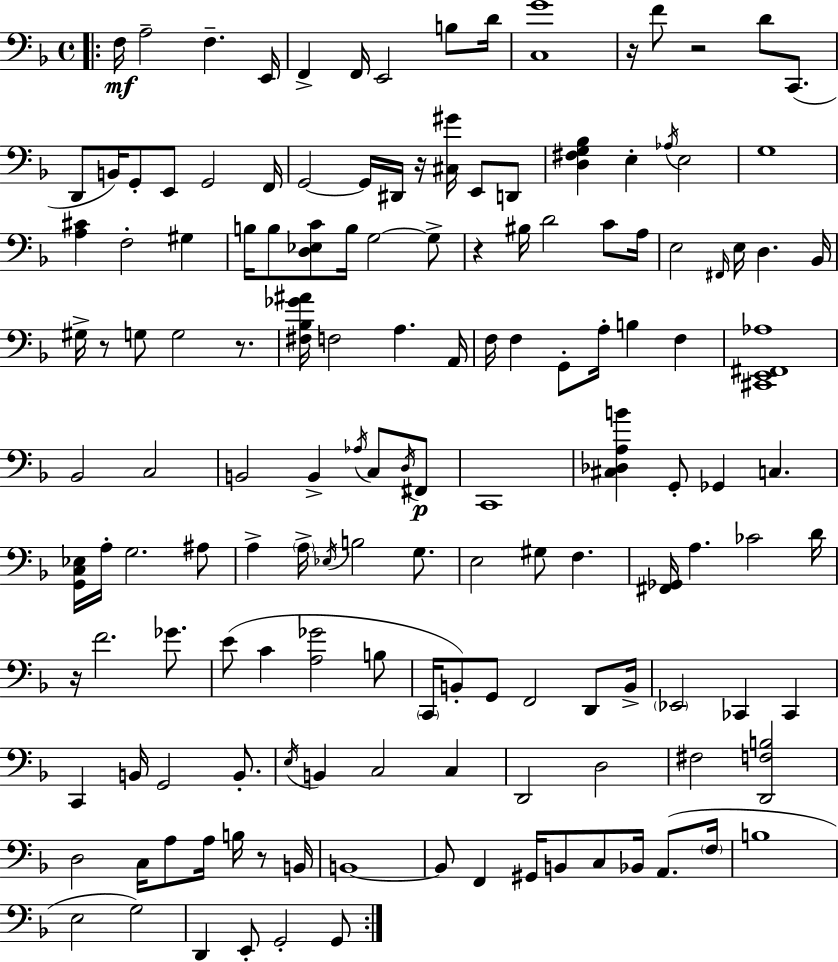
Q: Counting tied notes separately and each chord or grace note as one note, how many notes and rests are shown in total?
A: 148